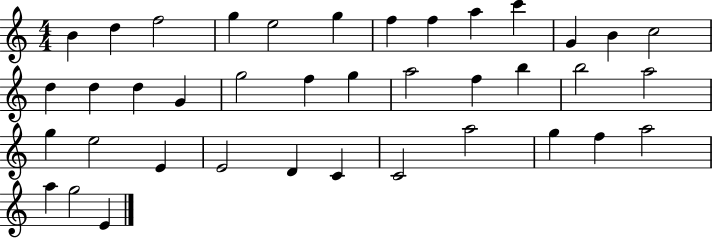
{
  \clef treble
  \numericTimeSignature
  \time 4/4
  \key c \major
  b'4 d''4 f''2 | g''4 e''2 g''4 | f''4 f''4 a''4 c'''4 | g'4 b'4 c''2 | \break d''4 d''4 d''4 g'4 | g''2 f''4 g''4 | a''2 f''4 b''4 | b''2 a''2 | \break g''4 e''2 e'4 | e'2 d'4 c'4 | c'2 a''2 | g''4 f''4 a''2 | \break a''4 g''2 e'4 | \bar "|."
}